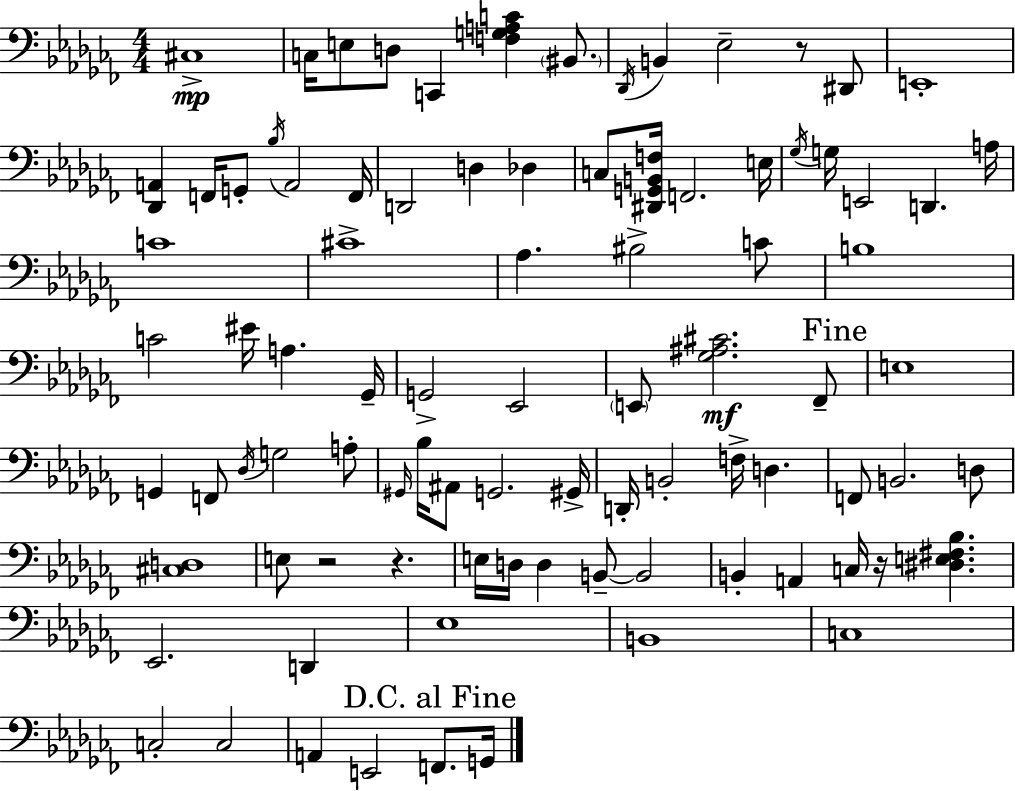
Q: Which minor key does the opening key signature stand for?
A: Ab minor